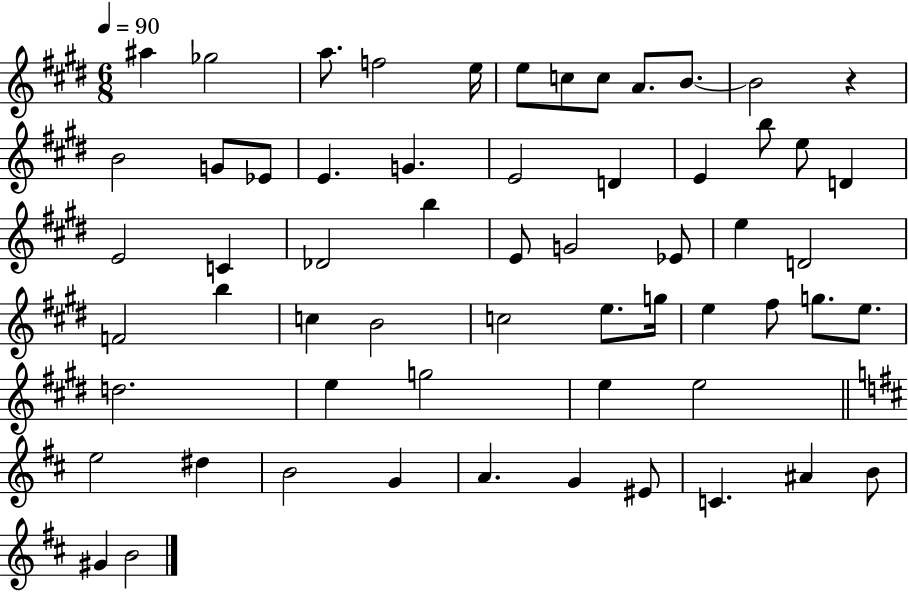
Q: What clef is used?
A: treble